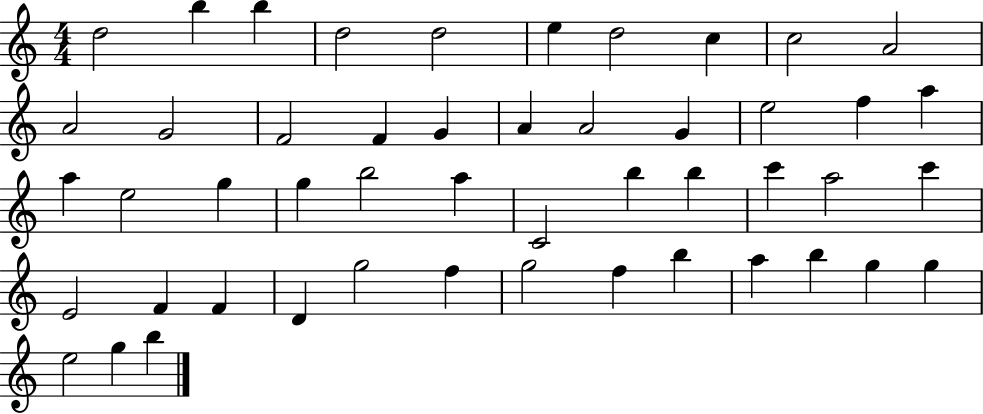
D5/h B5/q B5/q D5/h D5/h E5/q D5/h C5/q C5/h A4/h A4/h G4/h F4/h F4/q G4/q A4/q A4/h G4/q E5/h F5/q A5/q A5/q E5/h G5/q G5/q B5/h A5/q C4/h B5/q B5/q C6/q A5/h C6/q E4/h F4/q F4/q D4/q G5/h F5/q G5/h F5/q B5/q A5/q B5/q G5/q G5/q E5/h G5/q B5/q